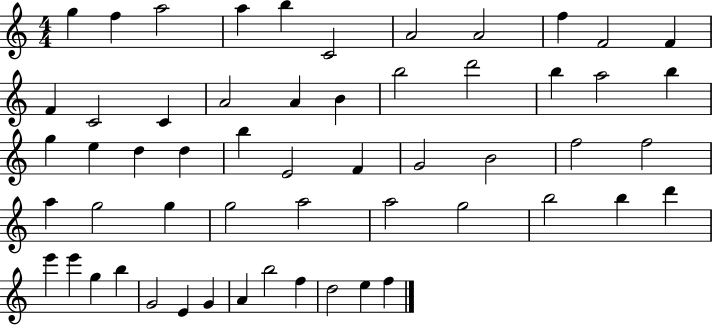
G5/q F5/q A5/h A5/q B5/q C4/h A4/h A4/h F5/q F4/h F4/q F4/q C4/h C4/q A4/h A4/q B4/q B5/h D6/h B5/q A5/h B5/q G5/q E5/q D5/q D5/q B5/q E4/h F4/q G4/h B4/h F5/h F5/h A5/q G5/h G5/q G5/h A5/h A5/h G5/h B5/h B5/q D6/q E6/q E6/q G5/q B5/q G4/h E4/q G4/q A4/q B5/h F5/q D5/h E5/q F5/q